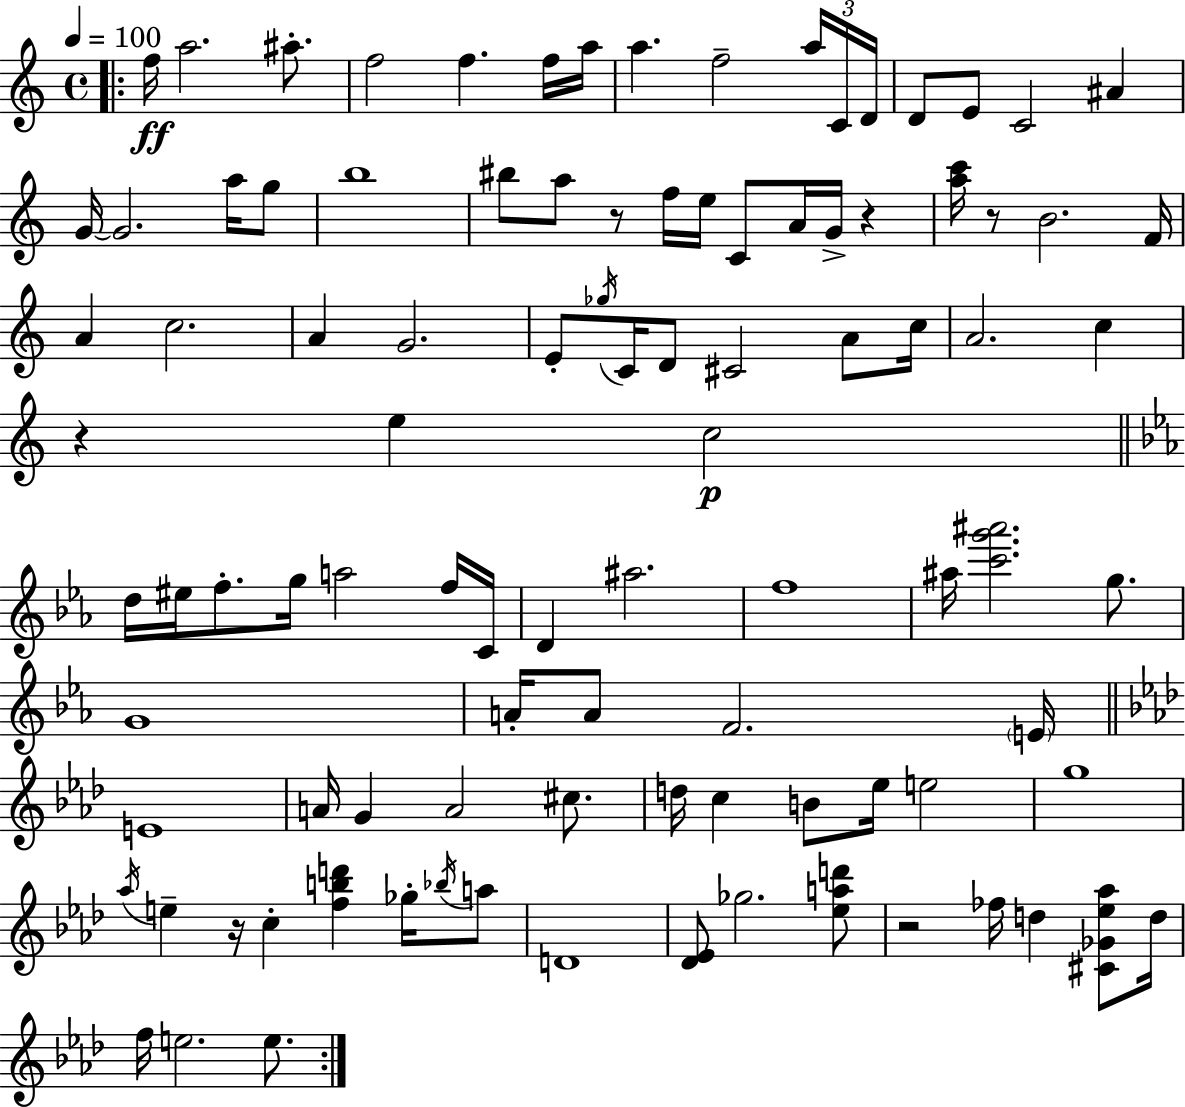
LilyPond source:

{
  \clef treble
  \time 4/4
  \defaultTimeSignature
  \key a \minor
  \tempo 4 = 100
  \repeat volta 2 { \bar ".|:" f''16\ff a''2. ais''8.-. | f''2 f''4. f''16 a''16 | a''4. f''2-- \tuplet 3/2 { a''16 c'16 d'16 } | d'8 e'8 c'2 ais'4 | \break g'16~ g'2. a''16 g''8 | b''1 | bis''8 a''8 r8 f''16 e''16 c'8 a'16 g'16-> r4 | <a'' c'''>16 r8 b'2. f'16 | \break a'4 c''2. | a'4 g'2. | e'8-. \acciaccatura { ges''16 } c'16 d'8 cis'2 a'8 c''16 | a'2. c''4 | \break r4 e''4 c''2\p | \bar "||" \break \key ees \major d''16 eis''16 f''8.-. g''16 a''2 f''16 c'16 | d'4 ais''2. | f''1 | ais''16 <c''' g''' ais'''>2. g''8. | \break g'1 | a'16-. a'8 f'2. \parenthesize e'16 | \bar "||" \break \key aes \major e'1 | a'16 g'4 a'2 cis''8. | d''16 c''4 b'8 ees''16 e''2 | g''1 | \break \acciaccatura { aes''16 } e''4-- r16 c''4-. <f'' b'' d'''>4 ges''16-. \acciaccatura { bes''16 } a''8 | d'1 | <des' ees'>8 ges''2. <ees'' a'' d'''>8 | r2 fes''16 d''4 <cis' ges' ees'' aes''>8 d''16 | \break f''16 e''2. e''8. | }
}